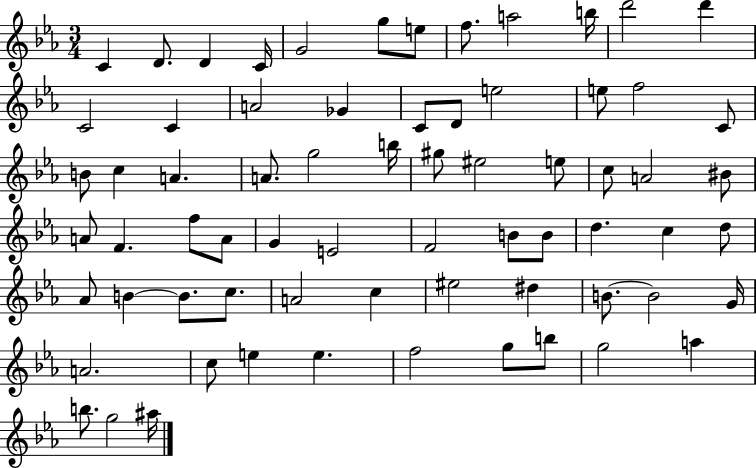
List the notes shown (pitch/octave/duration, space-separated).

C4/q D4/e. D4/q C4/s G4/h G5/e E5/e F5/e. A5/h B5/s D6/h D6/q C4/h C4/q A4/h Gb4/q C4/e D4/e E5/h E5/e F5/h C4/e B4/e C5/q A4/q. A4/e. G5/h B5/s G#5/e E#5/h E5/e C5/e A4/h B#4/e A4/e F4/q. F5/e A4/e G4/q E4/h F4/h B4/e B4/e D5/q. C5/q D5/e Ab4/e B4/q B4/e. C5/e. A4/h C5/q E#5/h D#5/q B4/e. B4/h G4/s A4/h. C5/e E5/q E5/q. F5/h G5/e B5/e G5/h A5/q B5/e. G5/h A#5/s